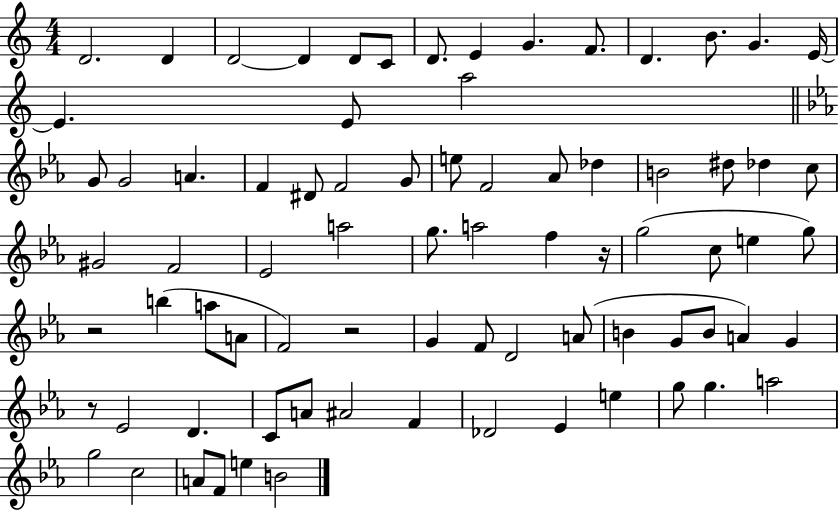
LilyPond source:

{
  \clef treble
  \numericTimeSignature
  \time 4/4
  \key c \major
  d'2. d'4 | d'2~ d'4 d'8 c'8 | d'8. e'4 g'4. f'8. | d'4. b'8. g'4. e'16~ | \break e'4. e'8 a''2 | \bar "||" \break \key c \minor g'8 g'2 a'4. | f'4 dis'8 f'2 g'8 | e''8 f'2 aes'8 des''4 | b'2 dis''8 des''4 c''8 | \break gis'2 f'2 | ees'2 a''2 | g''8. a''2 f''4 r16 | g''2( c''8 e''4 g''8) | \break r2 b''4( a''8 a'8 | f'2) r2 | g'4 f'8 d'2 a'8( | b'4 g'8 b'8 a'4) g'4 | \break r8 ees'2 d'4. | c'8 a'8 ais'2 f'4 | des'2 ees'4 e''4 | g''8 g''4. a''2 | \break g''2 c''2 | a'8 f'8 e''4 b'2 | \bar "|."
}